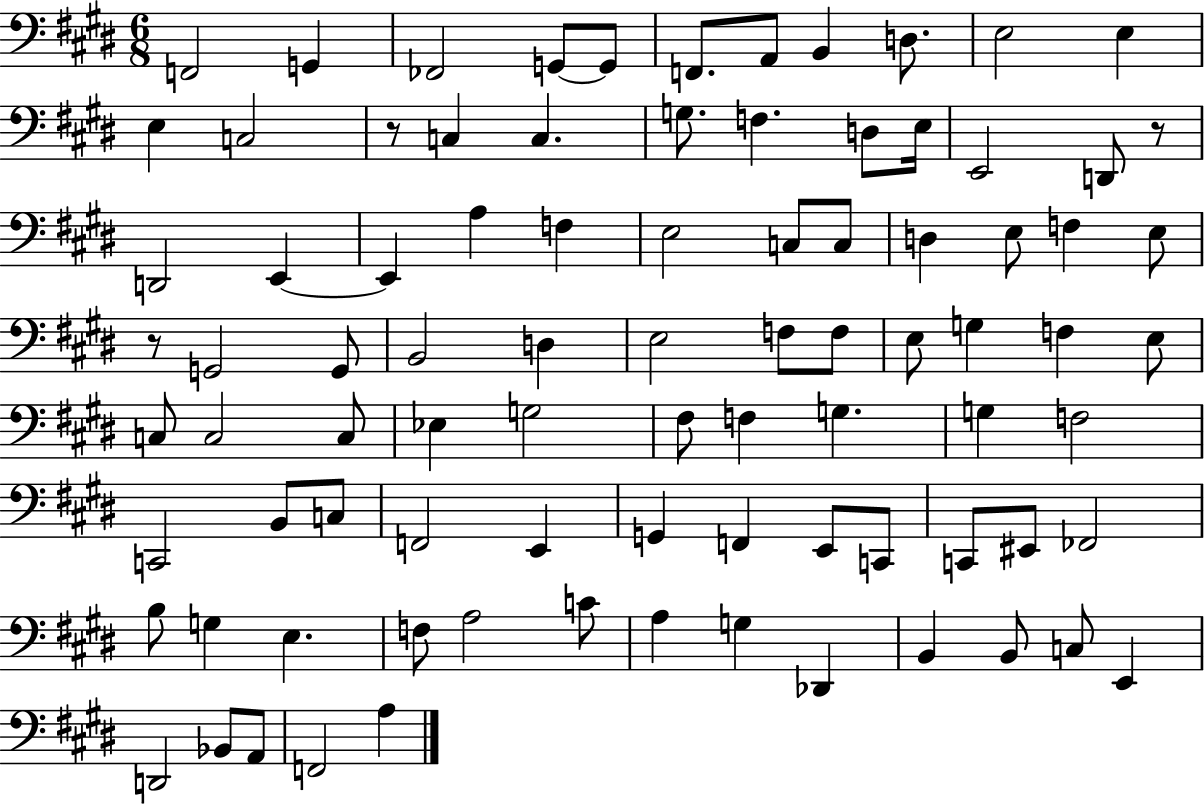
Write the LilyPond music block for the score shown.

{
  \clef bass
  \numericTimeSignature
  \time 6/8
  \key e \major
  f,2 g,4 | fes,2 g,8~ g,8 | f,8. a,8 b,4 d8. | e2 e4 | \break e4 c2 | r8 c4 c4. | g8. f4. d8 e16 | e,2 d,8 r8 | \break d,2 e,4~ | e,4 a4 f4 | e2 c8 c8 | d4 e8 f4 e8 | \break r8 g,2 g,8 | b,2 d4 | e2 f8 f8 | e8 g4 f4 e8 | \break c8 c2 c8 | ees4 g2 | fis8 f4 g4. | g4 f2 | \break c,2 b,8 c8 | f,2 e,4 | g,4 f,4 e,8 c,8 | c,8 eis,8 fes,2 | \break b8 g4 e4. | f8 a2 c'8 | a4 g4 des,4 | b,4 b,8 c8 e,4 | \break d,2 bes,8 a,8 | f,2 a4 | \bar "|."
}